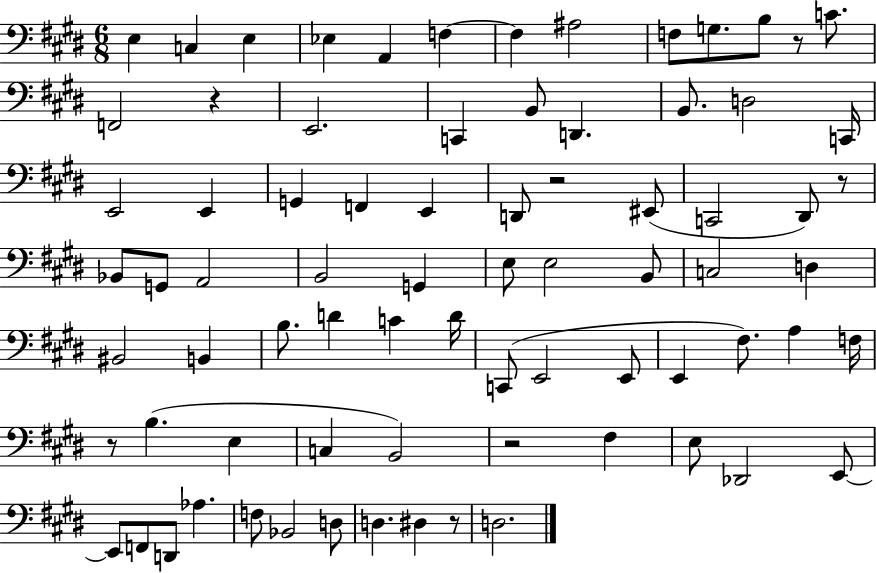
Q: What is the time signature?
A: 6/8